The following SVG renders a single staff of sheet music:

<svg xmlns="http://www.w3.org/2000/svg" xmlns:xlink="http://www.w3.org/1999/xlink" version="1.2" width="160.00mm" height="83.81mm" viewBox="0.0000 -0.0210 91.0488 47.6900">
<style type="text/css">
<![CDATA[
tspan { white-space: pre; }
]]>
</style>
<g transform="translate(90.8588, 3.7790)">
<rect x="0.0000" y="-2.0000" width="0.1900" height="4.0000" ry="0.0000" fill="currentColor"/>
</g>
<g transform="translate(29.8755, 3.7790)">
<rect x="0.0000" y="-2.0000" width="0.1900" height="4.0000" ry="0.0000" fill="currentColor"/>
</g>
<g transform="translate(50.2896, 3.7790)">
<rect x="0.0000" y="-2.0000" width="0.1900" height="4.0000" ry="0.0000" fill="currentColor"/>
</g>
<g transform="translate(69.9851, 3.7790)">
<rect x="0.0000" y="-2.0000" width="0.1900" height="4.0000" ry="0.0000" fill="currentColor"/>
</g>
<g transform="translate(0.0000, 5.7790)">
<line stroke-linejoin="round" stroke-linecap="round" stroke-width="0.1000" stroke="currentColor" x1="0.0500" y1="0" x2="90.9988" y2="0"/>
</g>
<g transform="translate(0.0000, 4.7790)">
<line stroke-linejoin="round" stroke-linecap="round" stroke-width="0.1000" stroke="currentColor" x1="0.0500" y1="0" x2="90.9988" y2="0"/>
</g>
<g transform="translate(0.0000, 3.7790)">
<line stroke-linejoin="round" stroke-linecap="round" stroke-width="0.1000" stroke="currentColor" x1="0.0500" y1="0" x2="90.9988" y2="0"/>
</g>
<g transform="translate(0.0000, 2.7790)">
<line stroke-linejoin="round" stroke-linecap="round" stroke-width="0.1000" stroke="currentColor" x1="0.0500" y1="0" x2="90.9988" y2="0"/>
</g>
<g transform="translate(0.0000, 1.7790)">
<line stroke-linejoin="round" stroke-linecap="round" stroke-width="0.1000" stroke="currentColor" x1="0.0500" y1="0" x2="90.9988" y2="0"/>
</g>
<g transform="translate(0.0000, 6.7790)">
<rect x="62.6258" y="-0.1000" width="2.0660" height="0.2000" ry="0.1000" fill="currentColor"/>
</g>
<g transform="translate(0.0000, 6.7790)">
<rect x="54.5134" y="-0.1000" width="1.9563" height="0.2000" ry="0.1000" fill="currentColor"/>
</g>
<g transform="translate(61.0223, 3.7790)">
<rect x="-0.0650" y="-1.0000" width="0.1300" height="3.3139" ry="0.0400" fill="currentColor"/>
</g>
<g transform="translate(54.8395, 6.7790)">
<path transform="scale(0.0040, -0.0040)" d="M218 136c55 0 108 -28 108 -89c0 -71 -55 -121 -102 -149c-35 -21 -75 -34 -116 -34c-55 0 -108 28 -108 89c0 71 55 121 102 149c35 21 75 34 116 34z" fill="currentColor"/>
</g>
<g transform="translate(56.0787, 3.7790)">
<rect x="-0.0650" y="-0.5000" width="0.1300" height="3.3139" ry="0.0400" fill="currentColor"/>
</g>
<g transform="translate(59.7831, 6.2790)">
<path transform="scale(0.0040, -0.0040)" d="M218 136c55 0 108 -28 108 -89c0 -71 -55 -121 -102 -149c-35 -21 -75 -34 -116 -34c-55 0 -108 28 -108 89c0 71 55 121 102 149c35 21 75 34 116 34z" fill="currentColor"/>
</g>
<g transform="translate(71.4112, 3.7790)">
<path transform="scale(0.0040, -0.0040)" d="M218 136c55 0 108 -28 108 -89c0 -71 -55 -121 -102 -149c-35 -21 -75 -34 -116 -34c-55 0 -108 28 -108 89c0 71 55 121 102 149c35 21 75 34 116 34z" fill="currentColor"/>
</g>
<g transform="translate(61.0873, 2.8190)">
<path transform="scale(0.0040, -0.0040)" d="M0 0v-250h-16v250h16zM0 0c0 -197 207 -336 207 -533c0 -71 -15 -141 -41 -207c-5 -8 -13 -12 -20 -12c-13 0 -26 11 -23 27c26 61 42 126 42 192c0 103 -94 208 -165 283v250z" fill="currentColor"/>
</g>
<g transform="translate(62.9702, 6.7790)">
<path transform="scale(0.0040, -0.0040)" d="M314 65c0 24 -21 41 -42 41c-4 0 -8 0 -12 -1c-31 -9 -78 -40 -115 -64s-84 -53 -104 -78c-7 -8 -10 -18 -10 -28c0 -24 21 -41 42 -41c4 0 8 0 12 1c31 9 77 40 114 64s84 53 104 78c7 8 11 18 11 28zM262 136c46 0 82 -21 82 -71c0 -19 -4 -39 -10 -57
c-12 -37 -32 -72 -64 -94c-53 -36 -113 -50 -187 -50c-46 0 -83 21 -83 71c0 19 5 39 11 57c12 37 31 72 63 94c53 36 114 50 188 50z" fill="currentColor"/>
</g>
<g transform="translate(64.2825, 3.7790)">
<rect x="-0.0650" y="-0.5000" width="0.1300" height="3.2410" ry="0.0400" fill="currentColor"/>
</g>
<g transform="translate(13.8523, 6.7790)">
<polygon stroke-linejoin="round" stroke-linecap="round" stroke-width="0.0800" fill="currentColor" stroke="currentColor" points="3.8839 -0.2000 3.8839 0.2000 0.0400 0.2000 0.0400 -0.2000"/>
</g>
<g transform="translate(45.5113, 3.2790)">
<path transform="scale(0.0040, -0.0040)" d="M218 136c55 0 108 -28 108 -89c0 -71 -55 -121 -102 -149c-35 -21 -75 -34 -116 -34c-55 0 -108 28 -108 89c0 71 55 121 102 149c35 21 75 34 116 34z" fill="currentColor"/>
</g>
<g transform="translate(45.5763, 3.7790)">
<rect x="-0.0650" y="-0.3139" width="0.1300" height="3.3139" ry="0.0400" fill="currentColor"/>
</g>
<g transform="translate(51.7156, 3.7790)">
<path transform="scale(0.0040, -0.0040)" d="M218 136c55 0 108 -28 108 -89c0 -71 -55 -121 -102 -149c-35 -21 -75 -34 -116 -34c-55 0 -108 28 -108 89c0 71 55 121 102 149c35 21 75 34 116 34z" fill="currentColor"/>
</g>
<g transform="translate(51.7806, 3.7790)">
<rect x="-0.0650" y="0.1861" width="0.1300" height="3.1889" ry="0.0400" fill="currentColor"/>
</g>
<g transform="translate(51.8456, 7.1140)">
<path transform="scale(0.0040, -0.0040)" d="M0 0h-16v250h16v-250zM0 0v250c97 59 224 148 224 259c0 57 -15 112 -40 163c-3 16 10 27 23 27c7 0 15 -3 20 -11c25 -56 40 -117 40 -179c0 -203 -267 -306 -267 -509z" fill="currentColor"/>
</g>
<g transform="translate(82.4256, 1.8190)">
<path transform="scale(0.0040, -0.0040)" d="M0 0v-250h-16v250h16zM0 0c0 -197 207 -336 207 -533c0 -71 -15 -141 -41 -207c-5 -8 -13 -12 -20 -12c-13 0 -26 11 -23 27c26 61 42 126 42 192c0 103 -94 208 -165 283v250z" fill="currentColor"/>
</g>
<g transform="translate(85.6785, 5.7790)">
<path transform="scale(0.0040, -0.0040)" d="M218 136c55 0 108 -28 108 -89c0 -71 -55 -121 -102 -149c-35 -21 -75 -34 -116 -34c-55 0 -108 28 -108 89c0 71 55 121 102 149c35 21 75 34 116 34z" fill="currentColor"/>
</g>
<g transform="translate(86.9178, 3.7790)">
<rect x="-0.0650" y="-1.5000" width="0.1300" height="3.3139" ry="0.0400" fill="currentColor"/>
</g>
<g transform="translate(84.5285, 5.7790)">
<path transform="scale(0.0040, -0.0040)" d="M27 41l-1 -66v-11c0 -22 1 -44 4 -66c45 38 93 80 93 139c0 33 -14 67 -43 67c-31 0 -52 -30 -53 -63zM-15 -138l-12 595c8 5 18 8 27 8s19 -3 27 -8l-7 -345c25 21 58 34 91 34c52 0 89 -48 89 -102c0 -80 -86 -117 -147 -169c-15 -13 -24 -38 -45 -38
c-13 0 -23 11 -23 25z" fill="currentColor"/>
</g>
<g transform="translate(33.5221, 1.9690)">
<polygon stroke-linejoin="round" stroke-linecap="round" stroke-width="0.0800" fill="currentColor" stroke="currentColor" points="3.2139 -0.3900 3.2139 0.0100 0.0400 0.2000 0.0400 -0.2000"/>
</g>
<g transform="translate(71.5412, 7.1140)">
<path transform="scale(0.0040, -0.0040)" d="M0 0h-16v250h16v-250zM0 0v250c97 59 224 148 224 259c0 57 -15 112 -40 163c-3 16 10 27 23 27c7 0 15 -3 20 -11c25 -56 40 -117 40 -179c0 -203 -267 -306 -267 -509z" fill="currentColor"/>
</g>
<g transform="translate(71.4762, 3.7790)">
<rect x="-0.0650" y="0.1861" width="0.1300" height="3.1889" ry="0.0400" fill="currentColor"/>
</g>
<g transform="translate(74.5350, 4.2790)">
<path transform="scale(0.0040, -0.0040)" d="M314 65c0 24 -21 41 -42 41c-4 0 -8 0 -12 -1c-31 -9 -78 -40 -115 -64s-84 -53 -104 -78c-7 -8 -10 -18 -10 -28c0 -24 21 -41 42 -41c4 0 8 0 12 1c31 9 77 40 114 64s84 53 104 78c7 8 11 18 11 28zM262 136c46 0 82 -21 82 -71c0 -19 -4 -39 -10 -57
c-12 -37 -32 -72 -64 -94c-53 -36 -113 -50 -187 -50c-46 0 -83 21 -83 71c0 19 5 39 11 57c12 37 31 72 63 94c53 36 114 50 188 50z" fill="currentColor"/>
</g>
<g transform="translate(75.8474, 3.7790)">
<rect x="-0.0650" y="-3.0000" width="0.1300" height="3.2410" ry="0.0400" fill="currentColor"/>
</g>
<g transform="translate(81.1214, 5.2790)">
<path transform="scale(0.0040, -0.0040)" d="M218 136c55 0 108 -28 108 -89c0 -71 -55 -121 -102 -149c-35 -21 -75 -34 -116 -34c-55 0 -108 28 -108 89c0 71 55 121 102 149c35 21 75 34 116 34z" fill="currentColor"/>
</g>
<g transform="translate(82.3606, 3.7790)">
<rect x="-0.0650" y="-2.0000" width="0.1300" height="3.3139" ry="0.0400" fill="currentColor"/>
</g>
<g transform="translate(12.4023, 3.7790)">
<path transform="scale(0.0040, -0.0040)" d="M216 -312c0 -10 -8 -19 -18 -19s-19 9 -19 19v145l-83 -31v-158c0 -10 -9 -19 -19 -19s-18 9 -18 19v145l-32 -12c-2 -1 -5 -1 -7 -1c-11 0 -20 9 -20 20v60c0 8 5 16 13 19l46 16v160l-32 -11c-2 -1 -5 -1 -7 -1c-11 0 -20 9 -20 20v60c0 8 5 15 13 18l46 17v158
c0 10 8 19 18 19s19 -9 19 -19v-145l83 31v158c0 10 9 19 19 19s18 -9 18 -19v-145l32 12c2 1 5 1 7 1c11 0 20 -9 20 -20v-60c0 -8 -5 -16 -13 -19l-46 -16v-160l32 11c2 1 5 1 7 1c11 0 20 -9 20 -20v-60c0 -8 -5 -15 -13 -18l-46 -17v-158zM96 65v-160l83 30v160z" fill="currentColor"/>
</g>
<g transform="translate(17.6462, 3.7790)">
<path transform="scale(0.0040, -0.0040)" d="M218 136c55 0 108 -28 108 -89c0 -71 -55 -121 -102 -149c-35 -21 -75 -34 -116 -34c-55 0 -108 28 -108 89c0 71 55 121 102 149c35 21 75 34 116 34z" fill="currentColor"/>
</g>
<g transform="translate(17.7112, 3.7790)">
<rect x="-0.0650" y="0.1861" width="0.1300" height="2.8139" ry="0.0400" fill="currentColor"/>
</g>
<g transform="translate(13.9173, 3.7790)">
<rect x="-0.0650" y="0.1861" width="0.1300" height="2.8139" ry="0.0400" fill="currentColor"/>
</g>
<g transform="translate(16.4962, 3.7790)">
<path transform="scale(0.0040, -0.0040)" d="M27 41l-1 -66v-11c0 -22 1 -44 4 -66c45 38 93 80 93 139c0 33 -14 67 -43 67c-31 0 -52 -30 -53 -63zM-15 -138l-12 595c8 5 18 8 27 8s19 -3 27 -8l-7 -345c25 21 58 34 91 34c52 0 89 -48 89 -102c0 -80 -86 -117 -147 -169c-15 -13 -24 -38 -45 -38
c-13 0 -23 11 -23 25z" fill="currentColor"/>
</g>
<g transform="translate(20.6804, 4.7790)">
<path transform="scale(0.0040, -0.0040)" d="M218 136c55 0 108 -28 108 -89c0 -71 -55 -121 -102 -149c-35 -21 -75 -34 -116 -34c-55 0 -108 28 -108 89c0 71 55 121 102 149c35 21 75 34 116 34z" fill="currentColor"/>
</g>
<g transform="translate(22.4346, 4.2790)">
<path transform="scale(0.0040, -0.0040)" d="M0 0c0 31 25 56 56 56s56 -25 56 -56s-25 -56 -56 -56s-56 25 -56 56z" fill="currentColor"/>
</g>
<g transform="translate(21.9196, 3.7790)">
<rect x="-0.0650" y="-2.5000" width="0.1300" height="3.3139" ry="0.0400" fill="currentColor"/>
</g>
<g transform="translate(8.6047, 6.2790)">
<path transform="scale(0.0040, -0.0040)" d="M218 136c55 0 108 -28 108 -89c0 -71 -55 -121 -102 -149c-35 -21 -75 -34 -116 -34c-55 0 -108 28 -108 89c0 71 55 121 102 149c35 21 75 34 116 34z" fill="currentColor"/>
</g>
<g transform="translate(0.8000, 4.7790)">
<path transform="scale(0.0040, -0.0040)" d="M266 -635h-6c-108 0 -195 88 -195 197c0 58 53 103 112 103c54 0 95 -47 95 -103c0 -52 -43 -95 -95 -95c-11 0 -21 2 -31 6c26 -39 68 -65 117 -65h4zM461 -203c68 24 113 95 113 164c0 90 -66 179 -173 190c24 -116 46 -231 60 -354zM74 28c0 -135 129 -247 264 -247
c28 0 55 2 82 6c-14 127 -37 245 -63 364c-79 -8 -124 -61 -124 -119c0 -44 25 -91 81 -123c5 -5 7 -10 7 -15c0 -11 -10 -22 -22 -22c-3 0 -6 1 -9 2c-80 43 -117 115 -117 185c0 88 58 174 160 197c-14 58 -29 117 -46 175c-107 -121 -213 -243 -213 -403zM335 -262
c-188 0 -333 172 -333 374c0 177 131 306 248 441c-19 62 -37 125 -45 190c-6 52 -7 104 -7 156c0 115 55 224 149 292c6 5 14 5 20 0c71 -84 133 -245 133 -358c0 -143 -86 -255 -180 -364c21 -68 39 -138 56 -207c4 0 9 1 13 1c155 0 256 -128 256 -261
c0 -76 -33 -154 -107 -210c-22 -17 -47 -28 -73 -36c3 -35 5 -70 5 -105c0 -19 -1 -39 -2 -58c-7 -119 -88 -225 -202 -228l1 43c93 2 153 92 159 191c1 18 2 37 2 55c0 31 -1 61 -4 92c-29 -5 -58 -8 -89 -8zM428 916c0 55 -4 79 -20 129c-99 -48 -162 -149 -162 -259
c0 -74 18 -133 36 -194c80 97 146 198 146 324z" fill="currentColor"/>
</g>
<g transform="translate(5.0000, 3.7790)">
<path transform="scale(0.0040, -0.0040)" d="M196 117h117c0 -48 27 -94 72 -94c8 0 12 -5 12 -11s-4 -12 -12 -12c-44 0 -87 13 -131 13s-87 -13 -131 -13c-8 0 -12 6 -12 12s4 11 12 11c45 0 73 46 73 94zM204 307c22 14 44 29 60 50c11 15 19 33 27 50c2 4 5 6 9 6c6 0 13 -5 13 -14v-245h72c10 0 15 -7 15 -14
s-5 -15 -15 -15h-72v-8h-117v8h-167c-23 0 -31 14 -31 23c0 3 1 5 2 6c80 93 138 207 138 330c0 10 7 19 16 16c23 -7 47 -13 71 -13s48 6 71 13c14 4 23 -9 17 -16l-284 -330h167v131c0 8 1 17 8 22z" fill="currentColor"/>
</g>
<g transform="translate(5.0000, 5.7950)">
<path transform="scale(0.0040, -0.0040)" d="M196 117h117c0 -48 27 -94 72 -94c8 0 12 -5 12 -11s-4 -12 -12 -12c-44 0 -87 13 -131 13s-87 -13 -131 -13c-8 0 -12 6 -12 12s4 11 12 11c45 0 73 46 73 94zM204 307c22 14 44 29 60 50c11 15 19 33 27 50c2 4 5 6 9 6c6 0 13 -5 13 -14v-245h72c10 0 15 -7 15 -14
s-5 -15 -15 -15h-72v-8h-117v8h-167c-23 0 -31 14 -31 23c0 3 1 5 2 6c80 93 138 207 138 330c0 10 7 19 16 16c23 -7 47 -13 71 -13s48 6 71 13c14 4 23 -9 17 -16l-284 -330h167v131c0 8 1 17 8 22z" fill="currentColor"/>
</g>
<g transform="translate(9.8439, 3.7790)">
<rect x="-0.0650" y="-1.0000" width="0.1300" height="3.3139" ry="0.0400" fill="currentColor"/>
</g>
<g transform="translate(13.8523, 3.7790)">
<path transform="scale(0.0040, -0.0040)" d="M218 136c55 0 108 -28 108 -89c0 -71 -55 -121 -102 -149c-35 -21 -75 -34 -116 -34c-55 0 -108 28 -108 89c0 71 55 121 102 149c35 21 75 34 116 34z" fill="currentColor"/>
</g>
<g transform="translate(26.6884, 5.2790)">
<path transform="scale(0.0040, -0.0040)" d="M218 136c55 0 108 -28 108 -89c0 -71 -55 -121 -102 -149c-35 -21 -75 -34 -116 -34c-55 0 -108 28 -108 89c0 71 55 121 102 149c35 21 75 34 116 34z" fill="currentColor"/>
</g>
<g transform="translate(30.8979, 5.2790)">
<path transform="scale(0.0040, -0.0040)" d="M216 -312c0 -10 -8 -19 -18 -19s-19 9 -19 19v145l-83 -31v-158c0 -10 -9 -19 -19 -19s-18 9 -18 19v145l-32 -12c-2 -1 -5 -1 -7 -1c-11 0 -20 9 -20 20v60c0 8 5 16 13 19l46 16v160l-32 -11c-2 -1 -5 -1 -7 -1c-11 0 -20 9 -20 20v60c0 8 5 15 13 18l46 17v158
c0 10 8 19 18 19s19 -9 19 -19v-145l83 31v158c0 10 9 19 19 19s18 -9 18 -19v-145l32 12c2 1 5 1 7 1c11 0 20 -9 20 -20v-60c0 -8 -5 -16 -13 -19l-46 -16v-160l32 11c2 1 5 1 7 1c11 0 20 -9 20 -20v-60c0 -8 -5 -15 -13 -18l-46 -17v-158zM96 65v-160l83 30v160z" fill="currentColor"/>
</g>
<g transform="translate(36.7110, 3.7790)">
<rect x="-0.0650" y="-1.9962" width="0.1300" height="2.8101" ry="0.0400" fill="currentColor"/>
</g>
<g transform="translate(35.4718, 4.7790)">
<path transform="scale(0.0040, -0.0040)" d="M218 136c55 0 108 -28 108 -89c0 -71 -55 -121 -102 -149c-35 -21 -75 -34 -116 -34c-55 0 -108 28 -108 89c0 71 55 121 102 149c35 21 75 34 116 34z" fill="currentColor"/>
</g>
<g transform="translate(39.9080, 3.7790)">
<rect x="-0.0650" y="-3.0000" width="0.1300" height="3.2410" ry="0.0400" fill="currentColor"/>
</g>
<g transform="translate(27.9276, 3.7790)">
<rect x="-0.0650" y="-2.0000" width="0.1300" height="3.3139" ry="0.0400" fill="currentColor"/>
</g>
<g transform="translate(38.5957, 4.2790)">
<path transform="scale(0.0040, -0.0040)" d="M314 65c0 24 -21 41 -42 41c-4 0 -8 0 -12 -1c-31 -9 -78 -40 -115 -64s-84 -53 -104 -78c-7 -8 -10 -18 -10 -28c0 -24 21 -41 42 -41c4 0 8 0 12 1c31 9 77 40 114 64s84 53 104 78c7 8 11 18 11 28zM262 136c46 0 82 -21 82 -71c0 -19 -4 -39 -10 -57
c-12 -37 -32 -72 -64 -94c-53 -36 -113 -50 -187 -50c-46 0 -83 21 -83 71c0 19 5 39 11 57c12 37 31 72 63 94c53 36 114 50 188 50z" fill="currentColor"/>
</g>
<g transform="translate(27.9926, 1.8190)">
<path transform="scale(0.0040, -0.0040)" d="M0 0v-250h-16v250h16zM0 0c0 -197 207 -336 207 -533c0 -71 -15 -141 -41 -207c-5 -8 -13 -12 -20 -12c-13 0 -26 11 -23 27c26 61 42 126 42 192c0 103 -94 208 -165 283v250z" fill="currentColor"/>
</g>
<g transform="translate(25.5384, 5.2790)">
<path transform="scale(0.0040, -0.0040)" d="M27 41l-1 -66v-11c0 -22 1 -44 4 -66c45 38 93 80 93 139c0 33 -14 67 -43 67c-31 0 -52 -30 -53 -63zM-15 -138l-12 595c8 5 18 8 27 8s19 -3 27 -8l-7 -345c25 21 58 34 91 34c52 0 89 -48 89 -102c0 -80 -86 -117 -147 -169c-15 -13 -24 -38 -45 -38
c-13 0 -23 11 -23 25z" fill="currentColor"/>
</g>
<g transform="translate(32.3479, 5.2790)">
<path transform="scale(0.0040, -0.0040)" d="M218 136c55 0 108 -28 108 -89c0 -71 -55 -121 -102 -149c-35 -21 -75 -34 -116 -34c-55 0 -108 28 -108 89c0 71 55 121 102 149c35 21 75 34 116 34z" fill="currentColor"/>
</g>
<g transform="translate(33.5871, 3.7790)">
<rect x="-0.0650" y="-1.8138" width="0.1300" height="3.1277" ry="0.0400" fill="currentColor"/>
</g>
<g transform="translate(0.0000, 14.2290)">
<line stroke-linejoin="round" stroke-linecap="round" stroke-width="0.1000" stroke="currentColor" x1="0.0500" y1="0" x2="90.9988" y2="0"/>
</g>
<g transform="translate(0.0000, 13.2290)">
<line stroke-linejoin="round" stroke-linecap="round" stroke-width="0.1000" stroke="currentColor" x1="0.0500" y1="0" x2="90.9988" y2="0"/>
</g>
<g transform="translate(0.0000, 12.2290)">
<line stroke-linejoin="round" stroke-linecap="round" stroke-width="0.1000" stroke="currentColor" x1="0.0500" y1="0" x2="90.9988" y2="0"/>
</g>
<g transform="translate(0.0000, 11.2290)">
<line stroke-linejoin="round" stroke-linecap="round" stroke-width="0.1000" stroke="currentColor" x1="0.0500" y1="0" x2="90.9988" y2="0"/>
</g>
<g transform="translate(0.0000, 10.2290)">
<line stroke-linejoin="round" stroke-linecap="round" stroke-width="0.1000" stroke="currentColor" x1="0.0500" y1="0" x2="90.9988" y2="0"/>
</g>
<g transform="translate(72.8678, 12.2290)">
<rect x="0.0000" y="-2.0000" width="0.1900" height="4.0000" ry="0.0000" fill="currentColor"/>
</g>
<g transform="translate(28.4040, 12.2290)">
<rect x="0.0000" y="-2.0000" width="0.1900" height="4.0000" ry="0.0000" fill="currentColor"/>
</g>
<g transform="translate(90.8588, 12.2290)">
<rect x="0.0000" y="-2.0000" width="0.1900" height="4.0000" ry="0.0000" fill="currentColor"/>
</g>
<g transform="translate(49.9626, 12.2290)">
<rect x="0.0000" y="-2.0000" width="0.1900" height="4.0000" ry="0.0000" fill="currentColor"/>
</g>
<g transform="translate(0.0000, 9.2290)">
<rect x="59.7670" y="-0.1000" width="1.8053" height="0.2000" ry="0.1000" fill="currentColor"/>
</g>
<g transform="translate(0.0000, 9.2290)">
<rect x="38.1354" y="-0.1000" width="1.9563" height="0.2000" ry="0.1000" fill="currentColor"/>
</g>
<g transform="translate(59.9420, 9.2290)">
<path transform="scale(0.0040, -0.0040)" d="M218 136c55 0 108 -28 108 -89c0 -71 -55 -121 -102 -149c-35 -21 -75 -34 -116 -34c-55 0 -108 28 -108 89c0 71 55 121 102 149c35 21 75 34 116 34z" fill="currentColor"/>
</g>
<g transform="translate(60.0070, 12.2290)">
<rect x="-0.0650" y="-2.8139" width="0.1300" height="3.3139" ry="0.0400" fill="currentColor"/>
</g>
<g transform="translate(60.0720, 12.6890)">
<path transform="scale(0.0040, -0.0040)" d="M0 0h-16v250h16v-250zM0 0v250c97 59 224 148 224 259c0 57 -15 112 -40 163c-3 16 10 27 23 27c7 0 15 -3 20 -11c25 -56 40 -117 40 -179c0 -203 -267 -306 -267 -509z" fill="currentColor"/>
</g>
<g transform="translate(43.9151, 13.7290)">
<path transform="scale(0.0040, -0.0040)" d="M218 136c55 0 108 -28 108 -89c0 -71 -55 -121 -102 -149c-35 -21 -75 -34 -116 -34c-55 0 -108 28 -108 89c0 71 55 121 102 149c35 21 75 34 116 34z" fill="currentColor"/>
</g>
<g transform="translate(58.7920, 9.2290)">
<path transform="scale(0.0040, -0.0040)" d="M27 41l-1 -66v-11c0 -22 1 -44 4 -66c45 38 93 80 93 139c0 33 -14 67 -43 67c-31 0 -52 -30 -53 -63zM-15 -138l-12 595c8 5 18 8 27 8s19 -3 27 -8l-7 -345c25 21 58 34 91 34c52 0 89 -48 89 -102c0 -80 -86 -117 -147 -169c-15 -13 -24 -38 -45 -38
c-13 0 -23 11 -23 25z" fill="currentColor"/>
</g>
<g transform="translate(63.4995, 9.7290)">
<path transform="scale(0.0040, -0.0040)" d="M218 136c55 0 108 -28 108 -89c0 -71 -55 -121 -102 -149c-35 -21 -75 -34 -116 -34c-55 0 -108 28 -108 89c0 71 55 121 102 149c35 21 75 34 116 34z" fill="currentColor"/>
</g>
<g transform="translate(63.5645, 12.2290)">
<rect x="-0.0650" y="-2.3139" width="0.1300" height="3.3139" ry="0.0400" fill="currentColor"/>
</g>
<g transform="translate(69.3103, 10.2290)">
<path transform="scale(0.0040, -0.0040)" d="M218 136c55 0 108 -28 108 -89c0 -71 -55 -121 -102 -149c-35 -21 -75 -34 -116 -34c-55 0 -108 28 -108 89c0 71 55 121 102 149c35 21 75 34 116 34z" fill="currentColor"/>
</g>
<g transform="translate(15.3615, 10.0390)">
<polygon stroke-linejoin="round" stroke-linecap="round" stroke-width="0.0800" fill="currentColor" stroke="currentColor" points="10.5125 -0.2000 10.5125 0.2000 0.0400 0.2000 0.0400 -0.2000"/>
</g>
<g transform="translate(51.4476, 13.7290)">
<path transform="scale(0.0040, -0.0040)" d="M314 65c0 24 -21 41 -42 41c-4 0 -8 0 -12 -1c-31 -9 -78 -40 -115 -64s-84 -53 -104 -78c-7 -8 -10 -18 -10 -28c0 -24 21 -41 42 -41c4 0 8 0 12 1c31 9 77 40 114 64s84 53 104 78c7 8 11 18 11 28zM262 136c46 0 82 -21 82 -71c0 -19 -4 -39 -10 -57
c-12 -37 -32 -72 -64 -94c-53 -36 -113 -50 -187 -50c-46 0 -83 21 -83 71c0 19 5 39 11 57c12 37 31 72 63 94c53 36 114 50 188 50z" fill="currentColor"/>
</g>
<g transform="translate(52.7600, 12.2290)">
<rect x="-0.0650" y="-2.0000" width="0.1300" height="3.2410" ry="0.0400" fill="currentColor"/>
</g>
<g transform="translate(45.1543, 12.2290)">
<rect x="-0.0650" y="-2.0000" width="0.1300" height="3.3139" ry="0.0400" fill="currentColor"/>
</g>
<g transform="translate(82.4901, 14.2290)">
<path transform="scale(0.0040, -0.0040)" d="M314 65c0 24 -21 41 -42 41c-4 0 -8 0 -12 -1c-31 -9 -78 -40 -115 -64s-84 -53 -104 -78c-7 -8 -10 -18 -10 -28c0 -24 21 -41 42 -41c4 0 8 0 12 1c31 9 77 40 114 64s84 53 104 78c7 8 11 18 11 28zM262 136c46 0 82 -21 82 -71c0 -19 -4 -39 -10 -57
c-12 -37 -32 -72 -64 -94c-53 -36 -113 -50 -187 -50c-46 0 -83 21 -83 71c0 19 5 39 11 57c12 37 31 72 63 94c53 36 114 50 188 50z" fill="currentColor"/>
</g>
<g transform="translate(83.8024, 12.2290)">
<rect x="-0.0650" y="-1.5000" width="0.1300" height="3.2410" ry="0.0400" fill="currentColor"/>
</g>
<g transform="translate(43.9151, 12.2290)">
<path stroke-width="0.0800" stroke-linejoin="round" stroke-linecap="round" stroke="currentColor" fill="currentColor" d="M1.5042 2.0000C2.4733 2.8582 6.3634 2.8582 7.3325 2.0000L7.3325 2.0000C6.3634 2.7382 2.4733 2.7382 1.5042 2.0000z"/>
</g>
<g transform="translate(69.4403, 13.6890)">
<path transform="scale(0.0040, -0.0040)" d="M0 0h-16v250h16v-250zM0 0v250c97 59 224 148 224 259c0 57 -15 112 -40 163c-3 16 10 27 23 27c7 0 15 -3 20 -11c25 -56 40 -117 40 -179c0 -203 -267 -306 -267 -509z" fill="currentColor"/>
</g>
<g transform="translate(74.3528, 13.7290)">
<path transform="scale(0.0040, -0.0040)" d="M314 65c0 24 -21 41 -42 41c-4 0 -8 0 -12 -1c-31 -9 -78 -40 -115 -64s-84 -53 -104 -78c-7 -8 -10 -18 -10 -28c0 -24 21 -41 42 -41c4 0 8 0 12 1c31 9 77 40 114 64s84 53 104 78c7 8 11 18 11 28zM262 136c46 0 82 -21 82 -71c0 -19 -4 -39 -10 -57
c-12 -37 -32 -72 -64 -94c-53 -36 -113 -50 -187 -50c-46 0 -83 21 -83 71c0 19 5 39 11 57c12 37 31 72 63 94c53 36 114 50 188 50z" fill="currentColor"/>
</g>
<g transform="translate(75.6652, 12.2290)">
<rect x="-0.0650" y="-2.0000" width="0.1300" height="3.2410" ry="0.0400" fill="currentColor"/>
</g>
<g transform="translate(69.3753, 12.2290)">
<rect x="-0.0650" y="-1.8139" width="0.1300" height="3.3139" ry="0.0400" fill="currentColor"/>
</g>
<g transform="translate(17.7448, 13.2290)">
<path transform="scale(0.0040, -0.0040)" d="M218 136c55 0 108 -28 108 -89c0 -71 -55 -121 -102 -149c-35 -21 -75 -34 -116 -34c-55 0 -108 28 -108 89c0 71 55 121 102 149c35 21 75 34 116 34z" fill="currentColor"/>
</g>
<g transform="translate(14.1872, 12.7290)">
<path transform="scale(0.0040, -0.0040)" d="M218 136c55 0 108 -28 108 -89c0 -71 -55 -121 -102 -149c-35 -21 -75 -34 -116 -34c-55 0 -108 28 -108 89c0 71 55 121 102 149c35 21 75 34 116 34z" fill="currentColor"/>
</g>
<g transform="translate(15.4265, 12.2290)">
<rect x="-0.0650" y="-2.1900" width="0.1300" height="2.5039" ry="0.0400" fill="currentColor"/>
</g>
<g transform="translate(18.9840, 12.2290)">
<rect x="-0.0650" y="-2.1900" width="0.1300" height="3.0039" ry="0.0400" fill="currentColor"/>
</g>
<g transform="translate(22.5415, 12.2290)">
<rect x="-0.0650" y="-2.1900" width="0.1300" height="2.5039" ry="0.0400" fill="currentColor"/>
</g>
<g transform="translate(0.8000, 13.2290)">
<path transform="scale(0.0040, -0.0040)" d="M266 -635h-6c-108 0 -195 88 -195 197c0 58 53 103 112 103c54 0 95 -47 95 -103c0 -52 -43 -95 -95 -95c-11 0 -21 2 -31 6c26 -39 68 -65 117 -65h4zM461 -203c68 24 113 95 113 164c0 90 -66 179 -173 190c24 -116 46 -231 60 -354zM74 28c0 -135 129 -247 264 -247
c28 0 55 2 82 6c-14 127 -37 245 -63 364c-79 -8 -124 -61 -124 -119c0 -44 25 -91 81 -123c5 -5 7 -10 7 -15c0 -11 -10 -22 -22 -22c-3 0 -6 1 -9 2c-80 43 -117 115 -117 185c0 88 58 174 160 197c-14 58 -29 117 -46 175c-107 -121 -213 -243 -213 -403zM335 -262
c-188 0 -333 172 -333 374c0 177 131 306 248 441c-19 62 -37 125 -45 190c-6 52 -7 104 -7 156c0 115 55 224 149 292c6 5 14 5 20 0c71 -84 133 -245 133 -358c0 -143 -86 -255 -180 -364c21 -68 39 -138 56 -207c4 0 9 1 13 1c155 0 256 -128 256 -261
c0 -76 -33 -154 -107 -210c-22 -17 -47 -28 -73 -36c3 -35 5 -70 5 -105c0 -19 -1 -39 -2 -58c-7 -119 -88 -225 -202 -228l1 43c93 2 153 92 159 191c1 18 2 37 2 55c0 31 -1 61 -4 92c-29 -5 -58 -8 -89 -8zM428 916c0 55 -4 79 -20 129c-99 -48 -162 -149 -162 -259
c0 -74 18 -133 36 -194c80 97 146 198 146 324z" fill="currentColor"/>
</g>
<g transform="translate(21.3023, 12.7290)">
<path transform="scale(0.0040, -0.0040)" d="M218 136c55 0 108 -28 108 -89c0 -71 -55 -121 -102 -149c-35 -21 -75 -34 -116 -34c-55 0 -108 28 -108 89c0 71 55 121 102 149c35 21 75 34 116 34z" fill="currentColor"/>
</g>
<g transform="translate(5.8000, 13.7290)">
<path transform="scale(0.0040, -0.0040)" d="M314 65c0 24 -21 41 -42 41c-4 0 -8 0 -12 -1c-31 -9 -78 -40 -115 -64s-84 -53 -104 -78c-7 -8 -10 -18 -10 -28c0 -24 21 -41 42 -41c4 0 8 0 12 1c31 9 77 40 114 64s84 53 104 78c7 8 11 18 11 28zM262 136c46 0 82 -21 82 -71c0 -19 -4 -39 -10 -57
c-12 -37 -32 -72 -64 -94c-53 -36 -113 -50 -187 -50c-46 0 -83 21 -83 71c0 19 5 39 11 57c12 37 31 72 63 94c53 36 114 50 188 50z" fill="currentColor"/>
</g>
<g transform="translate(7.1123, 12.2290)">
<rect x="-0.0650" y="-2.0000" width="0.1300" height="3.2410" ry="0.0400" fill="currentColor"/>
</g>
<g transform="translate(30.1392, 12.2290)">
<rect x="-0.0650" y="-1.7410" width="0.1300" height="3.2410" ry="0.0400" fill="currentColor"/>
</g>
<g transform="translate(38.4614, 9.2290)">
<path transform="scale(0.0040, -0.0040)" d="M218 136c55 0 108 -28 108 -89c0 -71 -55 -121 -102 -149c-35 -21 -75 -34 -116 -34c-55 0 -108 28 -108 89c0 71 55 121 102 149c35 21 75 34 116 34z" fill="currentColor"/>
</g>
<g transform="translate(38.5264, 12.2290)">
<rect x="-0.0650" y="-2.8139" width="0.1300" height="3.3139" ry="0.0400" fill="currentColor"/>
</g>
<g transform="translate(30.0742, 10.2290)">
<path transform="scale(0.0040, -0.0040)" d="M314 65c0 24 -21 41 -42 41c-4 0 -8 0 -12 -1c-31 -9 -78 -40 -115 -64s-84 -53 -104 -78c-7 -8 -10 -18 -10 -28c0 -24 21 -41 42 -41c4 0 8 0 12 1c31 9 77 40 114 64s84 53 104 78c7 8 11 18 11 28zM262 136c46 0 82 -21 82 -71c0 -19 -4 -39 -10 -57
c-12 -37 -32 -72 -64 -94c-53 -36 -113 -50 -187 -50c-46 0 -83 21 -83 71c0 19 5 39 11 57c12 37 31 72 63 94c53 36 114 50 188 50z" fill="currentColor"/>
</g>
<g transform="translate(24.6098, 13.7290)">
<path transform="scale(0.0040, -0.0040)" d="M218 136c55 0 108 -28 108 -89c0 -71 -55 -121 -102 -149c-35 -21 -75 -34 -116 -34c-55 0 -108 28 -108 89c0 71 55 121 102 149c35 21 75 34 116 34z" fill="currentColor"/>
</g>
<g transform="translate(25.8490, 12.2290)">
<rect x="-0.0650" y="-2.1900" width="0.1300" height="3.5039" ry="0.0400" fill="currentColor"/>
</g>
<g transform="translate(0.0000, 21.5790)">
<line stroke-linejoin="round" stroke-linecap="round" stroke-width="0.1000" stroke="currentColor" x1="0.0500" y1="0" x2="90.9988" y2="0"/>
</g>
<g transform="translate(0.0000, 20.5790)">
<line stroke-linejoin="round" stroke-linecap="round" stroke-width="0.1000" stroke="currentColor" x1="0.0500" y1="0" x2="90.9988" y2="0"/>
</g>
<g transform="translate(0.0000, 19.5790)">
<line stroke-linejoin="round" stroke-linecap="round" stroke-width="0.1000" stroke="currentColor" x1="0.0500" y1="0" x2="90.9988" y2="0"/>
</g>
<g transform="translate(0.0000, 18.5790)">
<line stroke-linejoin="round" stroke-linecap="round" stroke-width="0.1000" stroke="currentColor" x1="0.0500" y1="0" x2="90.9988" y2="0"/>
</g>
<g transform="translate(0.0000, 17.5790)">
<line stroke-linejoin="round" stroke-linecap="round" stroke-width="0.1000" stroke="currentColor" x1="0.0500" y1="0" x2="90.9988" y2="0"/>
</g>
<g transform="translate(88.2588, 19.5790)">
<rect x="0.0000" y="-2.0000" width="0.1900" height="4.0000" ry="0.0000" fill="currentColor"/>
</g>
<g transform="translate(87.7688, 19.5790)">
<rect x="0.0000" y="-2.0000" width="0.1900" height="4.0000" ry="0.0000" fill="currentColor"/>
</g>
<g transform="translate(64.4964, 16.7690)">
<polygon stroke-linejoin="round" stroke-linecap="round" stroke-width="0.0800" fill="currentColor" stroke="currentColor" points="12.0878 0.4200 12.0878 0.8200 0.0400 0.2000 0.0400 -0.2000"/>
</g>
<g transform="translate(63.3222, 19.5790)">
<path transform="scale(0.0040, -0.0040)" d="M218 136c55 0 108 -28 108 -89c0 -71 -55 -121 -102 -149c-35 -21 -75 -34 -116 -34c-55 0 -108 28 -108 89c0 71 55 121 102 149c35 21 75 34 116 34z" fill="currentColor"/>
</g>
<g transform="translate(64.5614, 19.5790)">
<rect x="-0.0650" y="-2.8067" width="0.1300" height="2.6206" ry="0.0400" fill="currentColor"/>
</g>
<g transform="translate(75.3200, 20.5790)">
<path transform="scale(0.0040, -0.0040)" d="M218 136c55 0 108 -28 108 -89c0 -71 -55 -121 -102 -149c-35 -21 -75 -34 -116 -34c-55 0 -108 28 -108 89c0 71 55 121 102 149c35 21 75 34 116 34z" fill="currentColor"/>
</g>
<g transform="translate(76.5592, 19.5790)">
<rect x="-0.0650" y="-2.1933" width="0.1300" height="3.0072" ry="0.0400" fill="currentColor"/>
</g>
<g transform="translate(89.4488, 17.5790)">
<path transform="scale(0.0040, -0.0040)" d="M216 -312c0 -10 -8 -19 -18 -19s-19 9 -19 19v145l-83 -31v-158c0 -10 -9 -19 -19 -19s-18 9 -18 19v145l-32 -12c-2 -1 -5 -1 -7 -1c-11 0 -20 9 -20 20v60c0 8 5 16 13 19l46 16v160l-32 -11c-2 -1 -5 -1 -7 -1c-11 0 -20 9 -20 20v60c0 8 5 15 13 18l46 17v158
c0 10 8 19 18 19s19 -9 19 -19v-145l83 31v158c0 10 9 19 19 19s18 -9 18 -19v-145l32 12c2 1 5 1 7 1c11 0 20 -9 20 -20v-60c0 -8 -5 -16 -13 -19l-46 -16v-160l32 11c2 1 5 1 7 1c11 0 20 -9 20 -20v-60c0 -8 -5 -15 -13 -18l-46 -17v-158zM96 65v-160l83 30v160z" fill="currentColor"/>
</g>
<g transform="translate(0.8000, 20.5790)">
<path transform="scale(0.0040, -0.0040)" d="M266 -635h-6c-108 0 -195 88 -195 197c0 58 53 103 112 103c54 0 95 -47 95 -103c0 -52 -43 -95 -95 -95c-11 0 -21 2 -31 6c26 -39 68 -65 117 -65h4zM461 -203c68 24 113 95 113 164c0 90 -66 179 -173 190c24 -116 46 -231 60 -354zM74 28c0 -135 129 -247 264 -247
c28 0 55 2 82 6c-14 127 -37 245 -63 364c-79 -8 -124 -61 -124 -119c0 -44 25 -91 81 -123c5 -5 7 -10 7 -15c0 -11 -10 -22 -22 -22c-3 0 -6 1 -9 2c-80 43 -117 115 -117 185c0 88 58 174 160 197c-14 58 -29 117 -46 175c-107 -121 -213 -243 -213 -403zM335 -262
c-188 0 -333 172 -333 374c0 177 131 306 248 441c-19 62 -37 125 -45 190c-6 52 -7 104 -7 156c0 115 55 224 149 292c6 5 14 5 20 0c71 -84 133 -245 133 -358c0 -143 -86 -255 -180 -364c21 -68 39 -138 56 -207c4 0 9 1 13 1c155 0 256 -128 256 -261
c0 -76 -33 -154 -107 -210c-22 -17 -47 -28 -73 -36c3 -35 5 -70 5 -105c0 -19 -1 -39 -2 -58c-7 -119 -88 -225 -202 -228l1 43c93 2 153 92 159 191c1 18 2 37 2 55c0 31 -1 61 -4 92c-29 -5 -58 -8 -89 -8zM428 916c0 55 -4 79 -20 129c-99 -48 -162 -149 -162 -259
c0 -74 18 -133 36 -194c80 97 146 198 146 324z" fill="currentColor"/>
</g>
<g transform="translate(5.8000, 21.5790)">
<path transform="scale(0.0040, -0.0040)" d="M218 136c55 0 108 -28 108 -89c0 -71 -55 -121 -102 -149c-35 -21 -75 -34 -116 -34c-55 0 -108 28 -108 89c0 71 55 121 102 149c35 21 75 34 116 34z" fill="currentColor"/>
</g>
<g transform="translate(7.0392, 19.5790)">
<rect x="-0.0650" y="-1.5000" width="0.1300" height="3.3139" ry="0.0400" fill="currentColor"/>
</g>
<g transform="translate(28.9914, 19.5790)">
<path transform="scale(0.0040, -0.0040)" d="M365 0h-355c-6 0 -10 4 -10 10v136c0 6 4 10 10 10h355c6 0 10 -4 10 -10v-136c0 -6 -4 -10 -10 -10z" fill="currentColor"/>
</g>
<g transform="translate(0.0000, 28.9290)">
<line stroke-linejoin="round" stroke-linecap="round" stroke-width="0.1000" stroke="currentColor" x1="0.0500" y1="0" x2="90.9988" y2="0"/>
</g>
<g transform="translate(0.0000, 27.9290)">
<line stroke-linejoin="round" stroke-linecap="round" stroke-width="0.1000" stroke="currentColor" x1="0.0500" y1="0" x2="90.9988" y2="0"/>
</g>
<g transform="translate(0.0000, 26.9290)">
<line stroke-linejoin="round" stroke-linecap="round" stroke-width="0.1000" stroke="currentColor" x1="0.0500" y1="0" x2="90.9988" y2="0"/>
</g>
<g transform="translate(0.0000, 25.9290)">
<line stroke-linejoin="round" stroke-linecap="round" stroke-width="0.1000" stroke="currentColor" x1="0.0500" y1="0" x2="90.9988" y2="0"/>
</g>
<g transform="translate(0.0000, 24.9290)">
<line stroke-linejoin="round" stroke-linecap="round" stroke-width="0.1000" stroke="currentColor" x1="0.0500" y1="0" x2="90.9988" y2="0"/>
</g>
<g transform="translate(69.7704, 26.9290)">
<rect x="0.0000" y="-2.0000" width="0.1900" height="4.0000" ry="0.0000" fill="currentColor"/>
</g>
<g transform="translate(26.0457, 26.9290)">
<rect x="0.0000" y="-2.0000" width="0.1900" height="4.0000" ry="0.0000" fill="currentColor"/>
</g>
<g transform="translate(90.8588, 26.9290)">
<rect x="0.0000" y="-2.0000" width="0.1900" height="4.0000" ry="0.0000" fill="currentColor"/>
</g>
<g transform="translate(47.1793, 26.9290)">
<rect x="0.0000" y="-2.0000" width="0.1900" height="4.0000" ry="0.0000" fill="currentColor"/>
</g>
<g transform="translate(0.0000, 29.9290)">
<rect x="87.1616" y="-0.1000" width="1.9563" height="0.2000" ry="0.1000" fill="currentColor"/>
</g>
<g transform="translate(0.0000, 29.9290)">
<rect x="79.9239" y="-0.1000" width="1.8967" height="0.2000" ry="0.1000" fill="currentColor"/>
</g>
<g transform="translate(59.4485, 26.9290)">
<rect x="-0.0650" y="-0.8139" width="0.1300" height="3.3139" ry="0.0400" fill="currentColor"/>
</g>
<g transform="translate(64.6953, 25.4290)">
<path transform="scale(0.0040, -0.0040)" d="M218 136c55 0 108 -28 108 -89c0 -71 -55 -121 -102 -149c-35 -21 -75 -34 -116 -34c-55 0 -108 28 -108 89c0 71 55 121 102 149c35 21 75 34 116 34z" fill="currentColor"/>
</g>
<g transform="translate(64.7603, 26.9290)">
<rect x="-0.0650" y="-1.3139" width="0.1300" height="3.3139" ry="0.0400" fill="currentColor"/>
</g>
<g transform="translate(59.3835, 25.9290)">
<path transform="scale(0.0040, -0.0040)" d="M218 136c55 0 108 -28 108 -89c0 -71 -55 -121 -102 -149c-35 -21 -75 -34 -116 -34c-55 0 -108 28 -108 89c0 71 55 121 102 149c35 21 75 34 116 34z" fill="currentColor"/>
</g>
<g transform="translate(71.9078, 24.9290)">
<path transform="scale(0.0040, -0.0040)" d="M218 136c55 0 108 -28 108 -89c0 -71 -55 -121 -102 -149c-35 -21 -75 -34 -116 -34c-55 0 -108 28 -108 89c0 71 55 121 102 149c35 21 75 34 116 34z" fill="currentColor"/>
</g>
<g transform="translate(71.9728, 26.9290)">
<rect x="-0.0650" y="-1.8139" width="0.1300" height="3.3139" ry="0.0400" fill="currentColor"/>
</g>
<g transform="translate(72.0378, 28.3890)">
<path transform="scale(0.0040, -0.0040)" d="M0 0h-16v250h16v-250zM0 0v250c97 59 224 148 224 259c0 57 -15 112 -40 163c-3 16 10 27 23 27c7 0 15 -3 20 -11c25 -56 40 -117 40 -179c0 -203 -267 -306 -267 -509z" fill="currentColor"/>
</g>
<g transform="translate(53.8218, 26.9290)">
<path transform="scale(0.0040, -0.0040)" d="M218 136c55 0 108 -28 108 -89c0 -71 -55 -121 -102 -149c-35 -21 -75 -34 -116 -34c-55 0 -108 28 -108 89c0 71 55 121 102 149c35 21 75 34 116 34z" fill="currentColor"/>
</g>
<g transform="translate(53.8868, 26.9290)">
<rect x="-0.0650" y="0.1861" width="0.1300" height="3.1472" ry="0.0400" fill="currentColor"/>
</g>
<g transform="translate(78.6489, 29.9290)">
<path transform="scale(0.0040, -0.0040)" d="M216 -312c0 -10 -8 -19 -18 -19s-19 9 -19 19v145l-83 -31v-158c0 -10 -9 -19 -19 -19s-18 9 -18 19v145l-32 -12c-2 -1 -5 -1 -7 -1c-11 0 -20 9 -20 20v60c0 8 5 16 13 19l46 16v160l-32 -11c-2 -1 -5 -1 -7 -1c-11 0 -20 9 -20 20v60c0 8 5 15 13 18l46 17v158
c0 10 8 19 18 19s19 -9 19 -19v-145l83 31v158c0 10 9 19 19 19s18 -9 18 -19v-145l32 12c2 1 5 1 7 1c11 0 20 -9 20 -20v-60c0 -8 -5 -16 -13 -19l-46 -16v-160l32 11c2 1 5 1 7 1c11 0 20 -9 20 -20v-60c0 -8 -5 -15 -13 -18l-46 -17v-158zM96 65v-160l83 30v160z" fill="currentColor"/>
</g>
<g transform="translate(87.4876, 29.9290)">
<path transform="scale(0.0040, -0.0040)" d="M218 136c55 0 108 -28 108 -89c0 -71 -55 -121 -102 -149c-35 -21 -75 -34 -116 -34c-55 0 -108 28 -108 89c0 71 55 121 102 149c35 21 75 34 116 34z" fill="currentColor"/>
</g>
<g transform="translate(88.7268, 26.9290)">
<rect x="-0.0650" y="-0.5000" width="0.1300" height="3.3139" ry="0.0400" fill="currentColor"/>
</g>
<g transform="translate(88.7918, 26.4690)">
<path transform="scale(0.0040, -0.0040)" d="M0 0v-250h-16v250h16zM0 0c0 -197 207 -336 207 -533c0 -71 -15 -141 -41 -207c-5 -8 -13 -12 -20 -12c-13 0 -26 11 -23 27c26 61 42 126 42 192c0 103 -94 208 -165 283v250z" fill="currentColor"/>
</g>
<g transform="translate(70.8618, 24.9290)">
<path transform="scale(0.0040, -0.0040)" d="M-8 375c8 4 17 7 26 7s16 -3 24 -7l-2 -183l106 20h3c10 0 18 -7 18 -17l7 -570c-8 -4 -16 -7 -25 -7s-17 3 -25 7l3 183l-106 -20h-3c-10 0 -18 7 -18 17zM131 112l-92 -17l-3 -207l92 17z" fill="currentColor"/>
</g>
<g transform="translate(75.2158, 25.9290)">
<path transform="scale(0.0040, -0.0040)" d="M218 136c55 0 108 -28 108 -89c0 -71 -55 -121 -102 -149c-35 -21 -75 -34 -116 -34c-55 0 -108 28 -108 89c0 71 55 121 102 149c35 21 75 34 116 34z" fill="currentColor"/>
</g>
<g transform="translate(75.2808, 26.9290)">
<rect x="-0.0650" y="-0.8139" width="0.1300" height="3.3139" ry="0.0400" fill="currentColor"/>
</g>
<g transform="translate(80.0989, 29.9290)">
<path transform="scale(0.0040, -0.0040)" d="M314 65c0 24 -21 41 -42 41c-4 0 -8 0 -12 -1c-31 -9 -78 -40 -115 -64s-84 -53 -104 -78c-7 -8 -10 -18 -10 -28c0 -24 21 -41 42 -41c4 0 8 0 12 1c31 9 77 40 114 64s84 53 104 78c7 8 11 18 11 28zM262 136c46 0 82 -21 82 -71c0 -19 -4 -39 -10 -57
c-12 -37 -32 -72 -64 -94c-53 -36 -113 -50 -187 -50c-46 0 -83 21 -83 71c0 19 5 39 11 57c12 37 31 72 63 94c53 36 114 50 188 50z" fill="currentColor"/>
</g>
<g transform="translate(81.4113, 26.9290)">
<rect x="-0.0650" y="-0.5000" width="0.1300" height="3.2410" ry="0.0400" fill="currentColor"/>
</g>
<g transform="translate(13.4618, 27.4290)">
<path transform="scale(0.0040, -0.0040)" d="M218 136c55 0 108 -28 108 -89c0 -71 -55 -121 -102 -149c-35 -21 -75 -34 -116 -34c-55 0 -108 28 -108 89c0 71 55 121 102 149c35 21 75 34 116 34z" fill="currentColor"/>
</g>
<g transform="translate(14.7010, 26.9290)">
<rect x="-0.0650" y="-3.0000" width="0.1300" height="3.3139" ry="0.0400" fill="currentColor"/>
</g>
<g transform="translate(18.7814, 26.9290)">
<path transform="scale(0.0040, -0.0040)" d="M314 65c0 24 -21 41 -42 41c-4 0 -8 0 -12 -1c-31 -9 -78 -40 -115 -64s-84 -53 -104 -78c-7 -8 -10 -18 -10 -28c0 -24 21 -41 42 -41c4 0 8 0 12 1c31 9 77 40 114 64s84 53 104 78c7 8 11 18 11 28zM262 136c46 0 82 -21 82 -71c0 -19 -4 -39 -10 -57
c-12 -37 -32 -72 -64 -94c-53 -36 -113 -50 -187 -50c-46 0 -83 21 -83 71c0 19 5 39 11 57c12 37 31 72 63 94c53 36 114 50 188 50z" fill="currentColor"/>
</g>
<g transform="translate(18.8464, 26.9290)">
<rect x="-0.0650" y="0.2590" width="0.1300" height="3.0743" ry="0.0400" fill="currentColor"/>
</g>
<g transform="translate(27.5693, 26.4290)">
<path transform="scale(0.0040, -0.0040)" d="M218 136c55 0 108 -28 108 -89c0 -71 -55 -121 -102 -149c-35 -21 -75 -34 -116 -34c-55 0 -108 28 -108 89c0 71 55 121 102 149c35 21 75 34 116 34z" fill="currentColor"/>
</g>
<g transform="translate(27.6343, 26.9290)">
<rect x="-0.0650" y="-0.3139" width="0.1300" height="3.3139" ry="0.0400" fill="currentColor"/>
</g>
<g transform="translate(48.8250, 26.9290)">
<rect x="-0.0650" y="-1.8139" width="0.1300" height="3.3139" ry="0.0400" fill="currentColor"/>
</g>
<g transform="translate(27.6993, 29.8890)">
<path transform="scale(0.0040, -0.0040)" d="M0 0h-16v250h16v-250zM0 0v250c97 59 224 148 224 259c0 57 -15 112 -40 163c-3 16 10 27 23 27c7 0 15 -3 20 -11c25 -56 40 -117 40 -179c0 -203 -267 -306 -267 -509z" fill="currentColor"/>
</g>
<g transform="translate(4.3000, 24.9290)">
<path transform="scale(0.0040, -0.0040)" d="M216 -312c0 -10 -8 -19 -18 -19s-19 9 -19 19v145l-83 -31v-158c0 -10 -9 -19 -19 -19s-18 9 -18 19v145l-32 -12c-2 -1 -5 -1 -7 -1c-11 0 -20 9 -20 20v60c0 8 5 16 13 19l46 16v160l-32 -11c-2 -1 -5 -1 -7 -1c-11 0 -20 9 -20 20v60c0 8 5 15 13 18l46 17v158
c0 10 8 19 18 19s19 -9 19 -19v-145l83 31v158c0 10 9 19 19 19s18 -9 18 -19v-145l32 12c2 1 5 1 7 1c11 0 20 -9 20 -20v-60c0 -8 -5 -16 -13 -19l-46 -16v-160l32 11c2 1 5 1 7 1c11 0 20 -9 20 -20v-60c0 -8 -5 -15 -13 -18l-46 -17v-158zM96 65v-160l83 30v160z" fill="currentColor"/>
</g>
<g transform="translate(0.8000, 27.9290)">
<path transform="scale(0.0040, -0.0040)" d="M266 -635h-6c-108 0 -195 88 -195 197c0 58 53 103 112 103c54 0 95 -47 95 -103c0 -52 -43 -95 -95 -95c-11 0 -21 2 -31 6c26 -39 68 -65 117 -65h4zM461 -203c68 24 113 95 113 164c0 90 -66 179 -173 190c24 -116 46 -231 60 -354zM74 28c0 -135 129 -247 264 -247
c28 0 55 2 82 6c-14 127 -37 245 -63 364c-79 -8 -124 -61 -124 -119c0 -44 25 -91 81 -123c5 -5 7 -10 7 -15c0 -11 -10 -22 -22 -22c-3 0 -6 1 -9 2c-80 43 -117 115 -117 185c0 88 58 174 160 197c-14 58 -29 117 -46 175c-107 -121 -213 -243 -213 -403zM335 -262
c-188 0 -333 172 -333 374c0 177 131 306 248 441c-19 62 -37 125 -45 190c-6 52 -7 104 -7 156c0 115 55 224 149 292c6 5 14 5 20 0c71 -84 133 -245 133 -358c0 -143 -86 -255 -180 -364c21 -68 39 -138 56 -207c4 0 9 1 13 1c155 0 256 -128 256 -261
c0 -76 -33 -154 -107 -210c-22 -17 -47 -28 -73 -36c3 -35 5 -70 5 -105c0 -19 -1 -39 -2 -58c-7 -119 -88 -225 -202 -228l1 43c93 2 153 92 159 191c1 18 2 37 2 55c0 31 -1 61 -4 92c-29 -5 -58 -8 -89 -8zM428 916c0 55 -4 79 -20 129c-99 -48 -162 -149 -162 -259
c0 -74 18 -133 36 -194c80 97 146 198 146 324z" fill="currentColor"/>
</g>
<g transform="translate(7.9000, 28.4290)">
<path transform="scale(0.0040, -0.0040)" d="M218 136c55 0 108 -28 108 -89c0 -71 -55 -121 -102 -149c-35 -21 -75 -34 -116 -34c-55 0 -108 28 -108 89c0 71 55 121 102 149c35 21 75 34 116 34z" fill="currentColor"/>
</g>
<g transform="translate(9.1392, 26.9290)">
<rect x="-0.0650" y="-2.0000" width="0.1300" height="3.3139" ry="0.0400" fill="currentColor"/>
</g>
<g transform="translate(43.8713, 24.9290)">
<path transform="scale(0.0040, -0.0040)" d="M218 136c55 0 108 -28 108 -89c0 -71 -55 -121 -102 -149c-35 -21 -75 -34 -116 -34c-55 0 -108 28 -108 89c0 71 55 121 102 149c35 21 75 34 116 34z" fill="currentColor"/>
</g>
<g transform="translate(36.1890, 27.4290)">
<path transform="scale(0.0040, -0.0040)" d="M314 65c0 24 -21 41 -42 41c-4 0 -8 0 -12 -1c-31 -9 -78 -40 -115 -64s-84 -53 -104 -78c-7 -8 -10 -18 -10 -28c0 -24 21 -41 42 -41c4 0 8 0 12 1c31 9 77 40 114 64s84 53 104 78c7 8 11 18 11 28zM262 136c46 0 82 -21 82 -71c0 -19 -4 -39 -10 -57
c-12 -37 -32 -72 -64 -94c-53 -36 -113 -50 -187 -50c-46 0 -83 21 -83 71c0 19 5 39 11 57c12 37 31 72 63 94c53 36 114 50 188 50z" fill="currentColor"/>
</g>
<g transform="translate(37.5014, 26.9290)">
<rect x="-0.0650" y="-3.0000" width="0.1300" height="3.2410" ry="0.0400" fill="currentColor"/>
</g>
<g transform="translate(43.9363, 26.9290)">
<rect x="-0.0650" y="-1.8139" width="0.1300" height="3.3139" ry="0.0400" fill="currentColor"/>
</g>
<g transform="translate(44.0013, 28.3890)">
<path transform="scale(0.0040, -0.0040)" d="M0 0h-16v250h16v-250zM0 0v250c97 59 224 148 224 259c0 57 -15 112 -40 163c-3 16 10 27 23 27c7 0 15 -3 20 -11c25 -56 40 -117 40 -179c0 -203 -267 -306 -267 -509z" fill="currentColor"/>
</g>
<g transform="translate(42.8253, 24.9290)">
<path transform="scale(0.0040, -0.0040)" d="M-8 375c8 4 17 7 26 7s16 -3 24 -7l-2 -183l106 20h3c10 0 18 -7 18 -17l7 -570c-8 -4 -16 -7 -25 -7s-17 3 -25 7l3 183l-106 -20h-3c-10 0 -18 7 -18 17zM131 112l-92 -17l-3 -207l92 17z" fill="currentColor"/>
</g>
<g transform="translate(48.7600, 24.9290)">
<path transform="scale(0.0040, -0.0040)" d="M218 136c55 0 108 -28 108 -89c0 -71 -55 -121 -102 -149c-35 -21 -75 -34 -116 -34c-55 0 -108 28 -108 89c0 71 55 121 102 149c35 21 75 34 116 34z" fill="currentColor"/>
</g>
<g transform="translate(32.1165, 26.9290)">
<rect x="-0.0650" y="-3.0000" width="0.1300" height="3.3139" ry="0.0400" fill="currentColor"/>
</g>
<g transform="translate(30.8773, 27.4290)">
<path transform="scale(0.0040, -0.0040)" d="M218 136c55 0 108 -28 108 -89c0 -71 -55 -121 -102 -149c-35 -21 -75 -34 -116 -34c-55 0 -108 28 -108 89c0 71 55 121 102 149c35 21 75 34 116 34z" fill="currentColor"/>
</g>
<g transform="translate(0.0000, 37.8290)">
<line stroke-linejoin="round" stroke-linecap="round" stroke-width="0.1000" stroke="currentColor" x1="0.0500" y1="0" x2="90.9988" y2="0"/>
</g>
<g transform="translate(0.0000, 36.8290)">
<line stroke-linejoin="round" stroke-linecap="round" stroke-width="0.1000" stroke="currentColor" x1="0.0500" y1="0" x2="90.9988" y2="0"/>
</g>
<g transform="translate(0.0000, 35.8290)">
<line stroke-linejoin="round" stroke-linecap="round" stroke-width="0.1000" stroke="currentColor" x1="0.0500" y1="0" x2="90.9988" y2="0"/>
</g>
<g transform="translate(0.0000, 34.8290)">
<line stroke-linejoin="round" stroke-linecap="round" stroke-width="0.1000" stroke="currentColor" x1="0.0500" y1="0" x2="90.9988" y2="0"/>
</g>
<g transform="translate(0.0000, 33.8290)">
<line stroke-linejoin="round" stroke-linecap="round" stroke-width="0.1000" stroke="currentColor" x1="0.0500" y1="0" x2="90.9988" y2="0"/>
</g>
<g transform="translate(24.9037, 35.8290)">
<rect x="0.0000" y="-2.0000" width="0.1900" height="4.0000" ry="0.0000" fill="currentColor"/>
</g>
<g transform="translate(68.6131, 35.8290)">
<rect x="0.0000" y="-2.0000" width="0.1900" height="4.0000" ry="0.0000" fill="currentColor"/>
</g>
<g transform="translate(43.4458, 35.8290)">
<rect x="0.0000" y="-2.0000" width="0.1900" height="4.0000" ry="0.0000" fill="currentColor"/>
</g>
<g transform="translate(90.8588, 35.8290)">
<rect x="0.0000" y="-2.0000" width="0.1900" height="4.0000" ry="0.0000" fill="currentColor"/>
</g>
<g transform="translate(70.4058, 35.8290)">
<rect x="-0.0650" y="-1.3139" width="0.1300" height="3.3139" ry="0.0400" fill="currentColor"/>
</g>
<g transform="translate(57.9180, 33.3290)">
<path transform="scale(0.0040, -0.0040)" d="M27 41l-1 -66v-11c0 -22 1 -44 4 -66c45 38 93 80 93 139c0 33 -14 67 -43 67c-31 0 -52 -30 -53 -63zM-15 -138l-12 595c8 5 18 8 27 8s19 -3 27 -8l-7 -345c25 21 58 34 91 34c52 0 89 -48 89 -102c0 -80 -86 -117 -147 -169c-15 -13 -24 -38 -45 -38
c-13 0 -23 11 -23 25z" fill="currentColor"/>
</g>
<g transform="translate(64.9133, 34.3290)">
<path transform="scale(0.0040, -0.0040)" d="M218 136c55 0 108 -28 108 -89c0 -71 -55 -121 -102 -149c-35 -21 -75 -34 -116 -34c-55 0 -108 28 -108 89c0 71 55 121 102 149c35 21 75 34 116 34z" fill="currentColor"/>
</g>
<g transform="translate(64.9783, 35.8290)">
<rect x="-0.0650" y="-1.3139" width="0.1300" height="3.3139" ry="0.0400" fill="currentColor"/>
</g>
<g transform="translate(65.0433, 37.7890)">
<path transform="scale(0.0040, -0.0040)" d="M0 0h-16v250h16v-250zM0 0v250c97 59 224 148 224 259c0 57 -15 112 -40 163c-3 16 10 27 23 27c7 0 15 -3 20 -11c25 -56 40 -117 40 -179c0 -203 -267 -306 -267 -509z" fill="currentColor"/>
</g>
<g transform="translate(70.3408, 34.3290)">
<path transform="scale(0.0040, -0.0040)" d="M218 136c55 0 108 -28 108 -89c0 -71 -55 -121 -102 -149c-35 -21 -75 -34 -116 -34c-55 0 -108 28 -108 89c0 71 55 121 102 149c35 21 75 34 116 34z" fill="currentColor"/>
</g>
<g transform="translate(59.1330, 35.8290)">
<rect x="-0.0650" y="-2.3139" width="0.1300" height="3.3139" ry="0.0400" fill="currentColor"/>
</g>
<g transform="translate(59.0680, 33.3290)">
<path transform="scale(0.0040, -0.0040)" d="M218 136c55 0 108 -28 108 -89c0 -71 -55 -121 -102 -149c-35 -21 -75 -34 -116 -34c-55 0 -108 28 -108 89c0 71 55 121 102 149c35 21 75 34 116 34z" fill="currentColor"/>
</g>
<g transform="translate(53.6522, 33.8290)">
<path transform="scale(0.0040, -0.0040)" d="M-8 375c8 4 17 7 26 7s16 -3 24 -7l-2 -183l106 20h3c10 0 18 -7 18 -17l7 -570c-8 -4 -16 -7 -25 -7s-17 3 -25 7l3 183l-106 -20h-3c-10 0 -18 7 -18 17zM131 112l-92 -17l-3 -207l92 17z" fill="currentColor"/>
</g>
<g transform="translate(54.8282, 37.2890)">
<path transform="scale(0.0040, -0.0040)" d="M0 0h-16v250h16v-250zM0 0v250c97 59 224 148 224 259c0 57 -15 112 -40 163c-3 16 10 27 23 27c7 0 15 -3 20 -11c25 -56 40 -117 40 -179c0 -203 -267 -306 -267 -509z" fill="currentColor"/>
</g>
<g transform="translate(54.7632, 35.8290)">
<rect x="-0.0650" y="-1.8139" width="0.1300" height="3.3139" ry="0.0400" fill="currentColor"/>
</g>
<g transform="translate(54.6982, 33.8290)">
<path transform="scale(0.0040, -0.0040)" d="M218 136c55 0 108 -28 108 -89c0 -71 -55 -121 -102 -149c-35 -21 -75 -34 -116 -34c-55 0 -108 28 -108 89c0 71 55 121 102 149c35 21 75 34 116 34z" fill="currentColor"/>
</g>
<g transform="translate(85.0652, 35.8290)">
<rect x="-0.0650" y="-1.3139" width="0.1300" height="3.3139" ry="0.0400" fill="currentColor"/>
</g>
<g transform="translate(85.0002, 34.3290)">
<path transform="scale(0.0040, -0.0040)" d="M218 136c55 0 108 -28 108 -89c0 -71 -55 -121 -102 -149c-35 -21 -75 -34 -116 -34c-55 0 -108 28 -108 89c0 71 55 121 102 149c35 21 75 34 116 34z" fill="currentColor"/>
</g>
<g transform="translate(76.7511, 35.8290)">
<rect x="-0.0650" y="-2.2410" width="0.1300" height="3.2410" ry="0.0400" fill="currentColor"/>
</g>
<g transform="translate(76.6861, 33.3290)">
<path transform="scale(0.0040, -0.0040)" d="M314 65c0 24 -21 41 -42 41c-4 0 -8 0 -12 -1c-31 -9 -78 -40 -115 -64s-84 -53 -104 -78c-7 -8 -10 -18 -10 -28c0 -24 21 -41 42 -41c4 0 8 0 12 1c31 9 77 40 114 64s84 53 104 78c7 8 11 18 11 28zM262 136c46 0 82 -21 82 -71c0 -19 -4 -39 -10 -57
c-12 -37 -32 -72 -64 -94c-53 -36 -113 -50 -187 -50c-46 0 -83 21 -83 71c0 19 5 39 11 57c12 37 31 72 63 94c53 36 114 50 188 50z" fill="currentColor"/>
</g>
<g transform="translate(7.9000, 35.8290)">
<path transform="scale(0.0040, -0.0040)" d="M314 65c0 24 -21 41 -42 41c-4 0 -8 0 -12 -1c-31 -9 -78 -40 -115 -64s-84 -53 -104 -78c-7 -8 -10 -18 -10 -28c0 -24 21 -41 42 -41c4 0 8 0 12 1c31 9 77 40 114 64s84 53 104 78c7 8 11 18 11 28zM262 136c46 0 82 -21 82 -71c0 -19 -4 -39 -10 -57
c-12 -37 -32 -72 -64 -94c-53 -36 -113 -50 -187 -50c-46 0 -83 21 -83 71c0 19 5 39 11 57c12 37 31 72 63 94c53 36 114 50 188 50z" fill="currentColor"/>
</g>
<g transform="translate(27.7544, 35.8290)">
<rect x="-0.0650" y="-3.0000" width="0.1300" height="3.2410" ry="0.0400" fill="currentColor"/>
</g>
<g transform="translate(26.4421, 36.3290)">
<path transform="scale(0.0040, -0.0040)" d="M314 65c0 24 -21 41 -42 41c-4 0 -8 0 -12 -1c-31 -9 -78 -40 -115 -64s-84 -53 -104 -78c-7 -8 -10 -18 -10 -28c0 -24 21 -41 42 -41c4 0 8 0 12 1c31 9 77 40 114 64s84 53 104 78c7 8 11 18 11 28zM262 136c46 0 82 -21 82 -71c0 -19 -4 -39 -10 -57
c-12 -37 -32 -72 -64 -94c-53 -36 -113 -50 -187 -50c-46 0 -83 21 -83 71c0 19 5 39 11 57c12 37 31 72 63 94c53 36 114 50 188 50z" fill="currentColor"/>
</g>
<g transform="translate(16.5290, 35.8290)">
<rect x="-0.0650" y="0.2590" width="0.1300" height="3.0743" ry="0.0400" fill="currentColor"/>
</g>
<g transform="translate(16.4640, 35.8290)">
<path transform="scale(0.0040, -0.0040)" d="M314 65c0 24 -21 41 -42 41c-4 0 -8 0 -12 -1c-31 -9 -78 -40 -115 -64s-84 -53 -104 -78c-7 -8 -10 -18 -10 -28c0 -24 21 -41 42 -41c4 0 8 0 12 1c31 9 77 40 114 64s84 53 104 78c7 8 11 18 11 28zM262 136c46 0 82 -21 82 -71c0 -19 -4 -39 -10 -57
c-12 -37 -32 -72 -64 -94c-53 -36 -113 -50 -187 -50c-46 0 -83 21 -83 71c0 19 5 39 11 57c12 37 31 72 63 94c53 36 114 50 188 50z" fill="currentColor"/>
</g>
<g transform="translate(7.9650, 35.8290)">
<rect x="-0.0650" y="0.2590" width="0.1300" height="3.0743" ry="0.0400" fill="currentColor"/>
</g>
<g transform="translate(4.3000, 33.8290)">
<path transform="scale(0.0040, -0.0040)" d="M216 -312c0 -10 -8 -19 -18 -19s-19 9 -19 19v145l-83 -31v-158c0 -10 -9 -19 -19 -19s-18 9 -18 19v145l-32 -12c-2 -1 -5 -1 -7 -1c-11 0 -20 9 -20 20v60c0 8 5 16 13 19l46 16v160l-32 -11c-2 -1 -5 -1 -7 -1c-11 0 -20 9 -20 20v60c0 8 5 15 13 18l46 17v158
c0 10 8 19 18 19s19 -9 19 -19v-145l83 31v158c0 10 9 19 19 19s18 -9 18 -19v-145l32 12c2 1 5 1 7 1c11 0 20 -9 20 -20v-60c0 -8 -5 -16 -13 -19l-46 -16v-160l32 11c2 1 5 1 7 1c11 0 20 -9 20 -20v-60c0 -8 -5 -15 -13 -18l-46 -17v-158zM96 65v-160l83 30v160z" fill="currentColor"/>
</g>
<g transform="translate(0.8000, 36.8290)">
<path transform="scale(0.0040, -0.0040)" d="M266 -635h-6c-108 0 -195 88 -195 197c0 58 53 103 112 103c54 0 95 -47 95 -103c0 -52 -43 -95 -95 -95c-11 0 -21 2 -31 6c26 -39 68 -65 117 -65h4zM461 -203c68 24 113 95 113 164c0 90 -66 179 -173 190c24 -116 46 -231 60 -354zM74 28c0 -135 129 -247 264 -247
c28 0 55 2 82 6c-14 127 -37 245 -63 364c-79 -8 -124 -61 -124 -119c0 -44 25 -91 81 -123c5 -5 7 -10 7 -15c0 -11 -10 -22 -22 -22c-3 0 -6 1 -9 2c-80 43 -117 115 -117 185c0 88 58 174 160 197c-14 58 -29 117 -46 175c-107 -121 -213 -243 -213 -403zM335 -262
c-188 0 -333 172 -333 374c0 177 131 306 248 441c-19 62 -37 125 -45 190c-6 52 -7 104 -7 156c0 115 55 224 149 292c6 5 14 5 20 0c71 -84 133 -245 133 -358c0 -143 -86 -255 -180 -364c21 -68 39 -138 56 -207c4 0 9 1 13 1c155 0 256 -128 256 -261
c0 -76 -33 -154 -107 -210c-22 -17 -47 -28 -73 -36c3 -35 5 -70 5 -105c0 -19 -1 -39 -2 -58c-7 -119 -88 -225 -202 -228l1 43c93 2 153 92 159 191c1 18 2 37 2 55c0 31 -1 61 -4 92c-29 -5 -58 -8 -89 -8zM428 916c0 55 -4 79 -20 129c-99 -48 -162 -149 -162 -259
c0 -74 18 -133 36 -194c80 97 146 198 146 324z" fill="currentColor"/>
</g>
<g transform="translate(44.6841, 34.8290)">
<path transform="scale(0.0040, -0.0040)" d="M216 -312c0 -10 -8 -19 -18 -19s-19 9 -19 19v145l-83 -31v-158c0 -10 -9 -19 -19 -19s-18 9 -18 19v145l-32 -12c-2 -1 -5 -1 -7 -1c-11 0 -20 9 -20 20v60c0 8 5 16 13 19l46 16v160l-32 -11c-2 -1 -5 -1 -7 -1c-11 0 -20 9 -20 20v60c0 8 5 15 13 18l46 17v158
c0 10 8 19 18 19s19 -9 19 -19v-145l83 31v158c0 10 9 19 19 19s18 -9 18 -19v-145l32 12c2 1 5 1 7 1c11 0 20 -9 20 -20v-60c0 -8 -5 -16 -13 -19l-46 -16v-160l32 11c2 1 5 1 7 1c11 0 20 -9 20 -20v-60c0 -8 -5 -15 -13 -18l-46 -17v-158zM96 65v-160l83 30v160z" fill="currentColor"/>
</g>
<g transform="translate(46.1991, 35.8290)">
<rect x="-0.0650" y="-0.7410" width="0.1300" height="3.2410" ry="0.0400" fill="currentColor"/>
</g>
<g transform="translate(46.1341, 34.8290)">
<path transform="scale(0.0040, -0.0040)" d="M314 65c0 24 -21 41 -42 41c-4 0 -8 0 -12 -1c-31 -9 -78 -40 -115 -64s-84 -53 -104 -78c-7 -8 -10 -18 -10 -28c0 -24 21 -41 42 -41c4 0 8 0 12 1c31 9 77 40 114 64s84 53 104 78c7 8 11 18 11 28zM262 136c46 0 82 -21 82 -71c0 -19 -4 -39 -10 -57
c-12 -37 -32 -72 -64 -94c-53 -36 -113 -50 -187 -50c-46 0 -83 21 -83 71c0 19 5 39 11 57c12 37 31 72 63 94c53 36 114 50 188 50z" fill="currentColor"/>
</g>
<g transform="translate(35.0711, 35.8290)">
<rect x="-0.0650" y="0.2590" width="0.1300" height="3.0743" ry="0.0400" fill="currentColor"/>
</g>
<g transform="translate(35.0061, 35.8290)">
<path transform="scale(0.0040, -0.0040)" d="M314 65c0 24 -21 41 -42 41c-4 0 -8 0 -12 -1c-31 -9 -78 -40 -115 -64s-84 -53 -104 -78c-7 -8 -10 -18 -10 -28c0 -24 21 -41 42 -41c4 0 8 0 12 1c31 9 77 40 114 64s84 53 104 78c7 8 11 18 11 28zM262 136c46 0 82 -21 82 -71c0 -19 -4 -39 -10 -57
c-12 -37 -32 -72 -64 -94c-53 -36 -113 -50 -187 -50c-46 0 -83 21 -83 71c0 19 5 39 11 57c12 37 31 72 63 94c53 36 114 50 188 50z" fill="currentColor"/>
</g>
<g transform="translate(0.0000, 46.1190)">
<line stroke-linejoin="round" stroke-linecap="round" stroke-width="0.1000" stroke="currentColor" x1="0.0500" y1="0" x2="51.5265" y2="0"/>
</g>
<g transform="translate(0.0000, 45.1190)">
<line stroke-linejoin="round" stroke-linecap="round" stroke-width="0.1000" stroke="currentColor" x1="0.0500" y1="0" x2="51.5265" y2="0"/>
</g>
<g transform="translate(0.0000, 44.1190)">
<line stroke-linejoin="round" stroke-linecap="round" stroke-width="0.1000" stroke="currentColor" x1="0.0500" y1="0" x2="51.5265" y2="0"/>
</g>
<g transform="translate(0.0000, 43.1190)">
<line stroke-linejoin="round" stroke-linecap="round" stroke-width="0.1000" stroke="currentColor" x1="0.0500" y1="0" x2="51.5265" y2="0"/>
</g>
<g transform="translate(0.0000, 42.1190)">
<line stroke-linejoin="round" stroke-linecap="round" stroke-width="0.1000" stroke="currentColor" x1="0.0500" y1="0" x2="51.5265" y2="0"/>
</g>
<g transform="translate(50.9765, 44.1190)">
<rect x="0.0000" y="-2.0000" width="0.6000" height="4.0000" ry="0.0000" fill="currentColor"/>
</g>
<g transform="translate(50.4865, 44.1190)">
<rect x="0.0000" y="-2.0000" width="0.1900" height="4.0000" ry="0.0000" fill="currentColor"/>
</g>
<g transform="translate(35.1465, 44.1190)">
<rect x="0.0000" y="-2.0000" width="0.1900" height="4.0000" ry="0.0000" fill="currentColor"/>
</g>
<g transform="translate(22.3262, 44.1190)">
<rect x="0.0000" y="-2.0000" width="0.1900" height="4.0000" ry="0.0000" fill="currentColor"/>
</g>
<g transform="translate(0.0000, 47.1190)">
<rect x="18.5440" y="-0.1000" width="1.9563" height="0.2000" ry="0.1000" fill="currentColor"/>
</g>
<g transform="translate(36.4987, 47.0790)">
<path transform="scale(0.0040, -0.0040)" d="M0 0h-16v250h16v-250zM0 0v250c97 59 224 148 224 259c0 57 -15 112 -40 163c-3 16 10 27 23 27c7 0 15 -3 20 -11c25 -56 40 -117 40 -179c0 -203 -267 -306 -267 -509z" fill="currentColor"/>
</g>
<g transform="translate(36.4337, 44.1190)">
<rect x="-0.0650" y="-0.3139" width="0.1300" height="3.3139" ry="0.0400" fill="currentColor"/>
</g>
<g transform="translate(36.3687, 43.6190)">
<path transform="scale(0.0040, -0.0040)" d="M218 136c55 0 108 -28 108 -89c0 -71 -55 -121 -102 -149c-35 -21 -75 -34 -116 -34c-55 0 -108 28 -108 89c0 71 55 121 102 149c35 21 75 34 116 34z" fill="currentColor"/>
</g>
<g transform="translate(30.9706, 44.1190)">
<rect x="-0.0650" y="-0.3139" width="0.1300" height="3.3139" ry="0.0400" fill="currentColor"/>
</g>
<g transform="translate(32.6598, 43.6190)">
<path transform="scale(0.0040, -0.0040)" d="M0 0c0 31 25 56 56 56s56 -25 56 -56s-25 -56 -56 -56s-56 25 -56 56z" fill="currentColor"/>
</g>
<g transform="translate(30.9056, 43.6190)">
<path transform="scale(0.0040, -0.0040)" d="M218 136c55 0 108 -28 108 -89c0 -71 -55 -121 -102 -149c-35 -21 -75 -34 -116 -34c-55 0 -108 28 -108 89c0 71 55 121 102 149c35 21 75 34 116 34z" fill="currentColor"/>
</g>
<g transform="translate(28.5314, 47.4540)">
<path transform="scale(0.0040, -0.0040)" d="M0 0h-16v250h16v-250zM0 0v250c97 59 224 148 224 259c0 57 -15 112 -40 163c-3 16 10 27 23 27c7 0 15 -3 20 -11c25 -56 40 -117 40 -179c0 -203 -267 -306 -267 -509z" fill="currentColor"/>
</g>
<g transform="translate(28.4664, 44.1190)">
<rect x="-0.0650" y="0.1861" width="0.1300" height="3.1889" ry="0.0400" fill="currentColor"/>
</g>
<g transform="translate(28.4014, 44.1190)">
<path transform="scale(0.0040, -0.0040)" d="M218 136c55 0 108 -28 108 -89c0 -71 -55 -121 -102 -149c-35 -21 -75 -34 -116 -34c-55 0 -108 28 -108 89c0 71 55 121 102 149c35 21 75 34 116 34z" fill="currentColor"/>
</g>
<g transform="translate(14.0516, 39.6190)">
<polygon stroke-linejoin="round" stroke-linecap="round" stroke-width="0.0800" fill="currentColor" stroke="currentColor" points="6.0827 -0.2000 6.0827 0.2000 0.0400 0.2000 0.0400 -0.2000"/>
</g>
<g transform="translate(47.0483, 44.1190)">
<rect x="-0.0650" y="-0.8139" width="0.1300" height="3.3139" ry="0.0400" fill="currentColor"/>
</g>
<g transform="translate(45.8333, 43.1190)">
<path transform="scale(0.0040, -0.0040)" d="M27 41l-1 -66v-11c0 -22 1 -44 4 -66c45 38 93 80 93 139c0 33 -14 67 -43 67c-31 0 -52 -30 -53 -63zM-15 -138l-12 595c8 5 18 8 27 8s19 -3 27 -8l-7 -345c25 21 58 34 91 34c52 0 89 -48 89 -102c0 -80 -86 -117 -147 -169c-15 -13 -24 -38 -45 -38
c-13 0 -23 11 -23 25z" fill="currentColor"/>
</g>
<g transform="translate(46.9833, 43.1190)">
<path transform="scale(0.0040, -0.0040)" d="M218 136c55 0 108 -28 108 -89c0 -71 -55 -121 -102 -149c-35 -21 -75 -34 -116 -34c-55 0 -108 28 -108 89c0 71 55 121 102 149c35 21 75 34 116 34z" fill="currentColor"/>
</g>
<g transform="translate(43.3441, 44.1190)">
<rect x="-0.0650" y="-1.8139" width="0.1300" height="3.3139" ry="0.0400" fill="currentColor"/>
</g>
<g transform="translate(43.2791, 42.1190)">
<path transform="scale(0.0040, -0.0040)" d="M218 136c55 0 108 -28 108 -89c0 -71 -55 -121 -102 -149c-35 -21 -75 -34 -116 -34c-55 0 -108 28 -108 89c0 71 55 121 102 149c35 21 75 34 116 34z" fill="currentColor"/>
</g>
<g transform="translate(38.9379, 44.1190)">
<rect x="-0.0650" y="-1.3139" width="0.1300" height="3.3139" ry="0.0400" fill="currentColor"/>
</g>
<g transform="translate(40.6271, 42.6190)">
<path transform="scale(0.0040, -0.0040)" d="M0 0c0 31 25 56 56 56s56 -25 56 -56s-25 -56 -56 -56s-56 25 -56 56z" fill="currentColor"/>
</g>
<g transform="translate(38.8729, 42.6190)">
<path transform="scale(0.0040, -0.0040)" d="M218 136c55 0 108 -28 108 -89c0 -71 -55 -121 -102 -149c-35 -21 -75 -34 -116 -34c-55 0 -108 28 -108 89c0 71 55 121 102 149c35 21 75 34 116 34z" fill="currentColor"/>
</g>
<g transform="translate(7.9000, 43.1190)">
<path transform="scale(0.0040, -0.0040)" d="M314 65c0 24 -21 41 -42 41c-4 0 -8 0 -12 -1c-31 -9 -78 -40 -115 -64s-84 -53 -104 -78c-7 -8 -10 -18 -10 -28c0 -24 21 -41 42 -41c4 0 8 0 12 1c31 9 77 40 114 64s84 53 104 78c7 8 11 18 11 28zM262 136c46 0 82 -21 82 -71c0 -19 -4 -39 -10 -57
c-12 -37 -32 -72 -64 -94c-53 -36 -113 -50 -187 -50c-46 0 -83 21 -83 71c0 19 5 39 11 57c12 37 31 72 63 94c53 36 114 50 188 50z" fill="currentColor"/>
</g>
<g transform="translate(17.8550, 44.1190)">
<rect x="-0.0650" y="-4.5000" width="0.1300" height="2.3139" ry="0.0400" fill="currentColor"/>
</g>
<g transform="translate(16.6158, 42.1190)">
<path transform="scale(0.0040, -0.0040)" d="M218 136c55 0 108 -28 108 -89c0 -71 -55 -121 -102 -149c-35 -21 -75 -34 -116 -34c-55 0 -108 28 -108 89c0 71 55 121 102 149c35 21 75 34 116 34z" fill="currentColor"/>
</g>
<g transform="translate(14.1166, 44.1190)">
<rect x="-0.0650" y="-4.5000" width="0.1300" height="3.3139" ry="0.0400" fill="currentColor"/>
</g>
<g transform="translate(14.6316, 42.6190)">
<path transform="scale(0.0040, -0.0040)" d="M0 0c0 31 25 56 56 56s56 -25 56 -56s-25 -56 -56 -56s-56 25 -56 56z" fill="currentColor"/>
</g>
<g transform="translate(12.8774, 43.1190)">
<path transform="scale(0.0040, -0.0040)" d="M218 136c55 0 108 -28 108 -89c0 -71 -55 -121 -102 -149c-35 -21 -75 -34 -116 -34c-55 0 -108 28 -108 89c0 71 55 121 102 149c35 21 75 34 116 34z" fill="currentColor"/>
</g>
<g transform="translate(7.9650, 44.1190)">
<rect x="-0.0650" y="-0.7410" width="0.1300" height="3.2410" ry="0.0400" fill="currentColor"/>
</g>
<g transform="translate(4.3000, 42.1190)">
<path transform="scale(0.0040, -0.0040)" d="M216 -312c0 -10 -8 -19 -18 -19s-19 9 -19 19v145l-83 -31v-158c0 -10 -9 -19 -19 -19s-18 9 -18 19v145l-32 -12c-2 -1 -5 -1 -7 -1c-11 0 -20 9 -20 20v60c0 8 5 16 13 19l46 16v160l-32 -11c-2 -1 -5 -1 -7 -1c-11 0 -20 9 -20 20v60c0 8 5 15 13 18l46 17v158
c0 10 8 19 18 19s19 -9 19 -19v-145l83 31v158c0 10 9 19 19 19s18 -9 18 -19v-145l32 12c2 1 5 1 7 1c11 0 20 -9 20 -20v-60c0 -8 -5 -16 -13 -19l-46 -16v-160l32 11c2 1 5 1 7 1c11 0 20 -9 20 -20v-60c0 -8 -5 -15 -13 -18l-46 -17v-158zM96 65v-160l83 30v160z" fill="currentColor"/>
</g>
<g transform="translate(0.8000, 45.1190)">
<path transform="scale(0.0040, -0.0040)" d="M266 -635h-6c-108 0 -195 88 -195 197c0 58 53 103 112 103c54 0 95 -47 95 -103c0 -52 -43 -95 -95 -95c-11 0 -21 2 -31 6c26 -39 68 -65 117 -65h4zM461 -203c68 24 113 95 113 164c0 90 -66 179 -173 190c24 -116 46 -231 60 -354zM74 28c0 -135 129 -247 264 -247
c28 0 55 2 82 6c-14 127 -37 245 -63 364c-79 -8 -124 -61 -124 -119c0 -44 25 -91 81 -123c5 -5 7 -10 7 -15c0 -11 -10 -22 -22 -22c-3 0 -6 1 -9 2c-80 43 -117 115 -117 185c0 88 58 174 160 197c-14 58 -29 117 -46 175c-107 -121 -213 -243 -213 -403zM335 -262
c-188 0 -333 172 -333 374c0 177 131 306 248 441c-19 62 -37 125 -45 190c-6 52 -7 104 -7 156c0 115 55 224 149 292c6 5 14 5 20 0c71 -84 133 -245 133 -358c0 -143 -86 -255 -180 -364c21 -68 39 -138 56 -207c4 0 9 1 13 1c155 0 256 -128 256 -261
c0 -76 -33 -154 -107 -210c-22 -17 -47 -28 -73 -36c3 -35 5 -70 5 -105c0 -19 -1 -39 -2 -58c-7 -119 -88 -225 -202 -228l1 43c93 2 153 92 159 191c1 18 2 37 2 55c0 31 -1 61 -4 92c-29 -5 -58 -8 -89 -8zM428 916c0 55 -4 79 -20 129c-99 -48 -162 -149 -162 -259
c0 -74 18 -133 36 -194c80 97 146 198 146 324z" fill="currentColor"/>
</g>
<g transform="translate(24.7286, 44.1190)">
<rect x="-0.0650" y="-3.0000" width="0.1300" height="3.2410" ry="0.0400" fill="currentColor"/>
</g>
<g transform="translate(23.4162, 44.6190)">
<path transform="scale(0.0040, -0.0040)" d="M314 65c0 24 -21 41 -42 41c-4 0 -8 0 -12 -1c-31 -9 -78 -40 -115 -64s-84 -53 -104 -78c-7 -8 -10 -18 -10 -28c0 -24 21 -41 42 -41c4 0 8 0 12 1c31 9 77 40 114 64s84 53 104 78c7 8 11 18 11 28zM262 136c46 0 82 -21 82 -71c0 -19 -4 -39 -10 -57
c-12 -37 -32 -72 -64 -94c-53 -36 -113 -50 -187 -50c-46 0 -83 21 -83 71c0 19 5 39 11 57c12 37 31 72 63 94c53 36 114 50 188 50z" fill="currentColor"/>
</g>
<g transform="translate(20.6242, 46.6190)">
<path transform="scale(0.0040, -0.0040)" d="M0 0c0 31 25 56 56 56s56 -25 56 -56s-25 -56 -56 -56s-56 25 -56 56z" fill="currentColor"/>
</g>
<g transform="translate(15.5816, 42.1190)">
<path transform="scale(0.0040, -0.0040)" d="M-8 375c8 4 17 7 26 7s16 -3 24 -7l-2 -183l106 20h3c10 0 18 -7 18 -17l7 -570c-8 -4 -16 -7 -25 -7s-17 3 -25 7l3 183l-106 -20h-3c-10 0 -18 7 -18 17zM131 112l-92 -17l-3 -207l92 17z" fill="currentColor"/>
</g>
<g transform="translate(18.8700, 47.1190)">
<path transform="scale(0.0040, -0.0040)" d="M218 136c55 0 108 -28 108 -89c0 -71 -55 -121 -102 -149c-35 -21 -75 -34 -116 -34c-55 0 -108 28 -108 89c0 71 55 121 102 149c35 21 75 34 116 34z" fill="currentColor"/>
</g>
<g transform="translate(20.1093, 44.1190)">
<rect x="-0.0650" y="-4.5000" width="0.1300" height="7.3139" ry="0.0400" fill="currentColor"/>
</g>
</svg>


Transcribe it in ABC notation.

X:1
T:
M:4/4
L:1/8
K:C
D2 ^B _B G3 _F | ^F G A4 c2 | B C2 D C4 | B A4 F _E2 |
F4 A G A F | f4 a2 F2- | F4 _a g2 f | F4 E4 |
E2 z4 B G ||
K:G
F2 A2 B4 | c A2 A4 =f | f2 B2 d2 e2 | =f d2 ^C4 ^C |
B4 B4 | A4 B4 | ^d4 =f _g2 e | e2 g4 e2 |
d4 d3/2 =f C3/2 | A4 B c3 | c e3 f2 _d2 |]